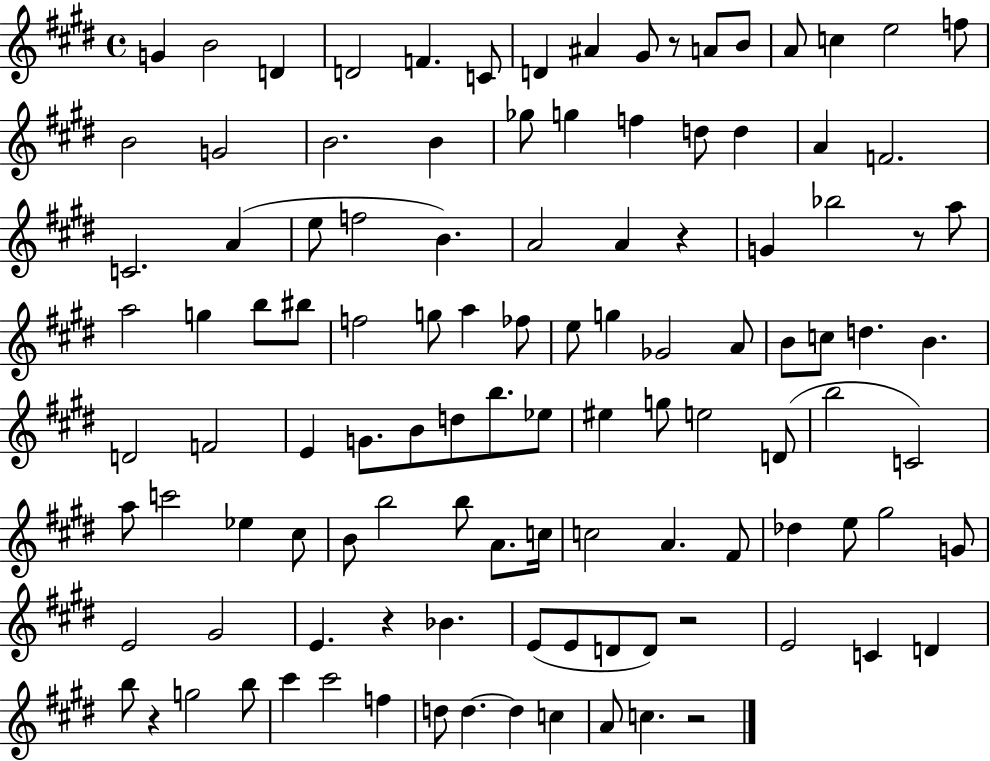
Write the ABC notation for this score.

X:1
T:
M:C
L:1/8
K:E
=G2 B4 =D2 | =D4 =F3 =C | =D2 ^A2 G z =A B | A =c2 e4 =f |
B4 =G4 | B6 B2 | _g =g2 =f2 =d =d2 | A2 =F6 |
=C6 (A2 | e =f4 B3) | A4 A2 z2 | =G2 _b4 z a |
a4 =g2 b ^b | =f4 =g a2 _f | e =g2 _G4 A | B =c =d3 B3 |
=D4 =F4 | E2 =G3/2 B =d b3/2 _e | ^e2 =g =e4 (=D | b4 =C4) |
a =c'4 _e2 ^c | B b4 b A3/2 =c/2 | =c4 A3 F | _d2 e g4 =G |
E4 G4 | E3 z2 _B3 | (E E =D =D) z4 | E4 =C2 =D2 |
b z2 =g4 b | c'2 c'4 =f2 | =d =d3- =d2 =c2 | A =c3 z4 |]